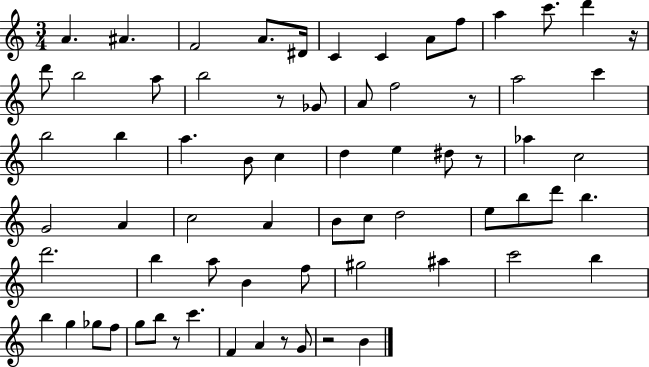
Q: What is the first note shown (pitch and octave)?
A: A4